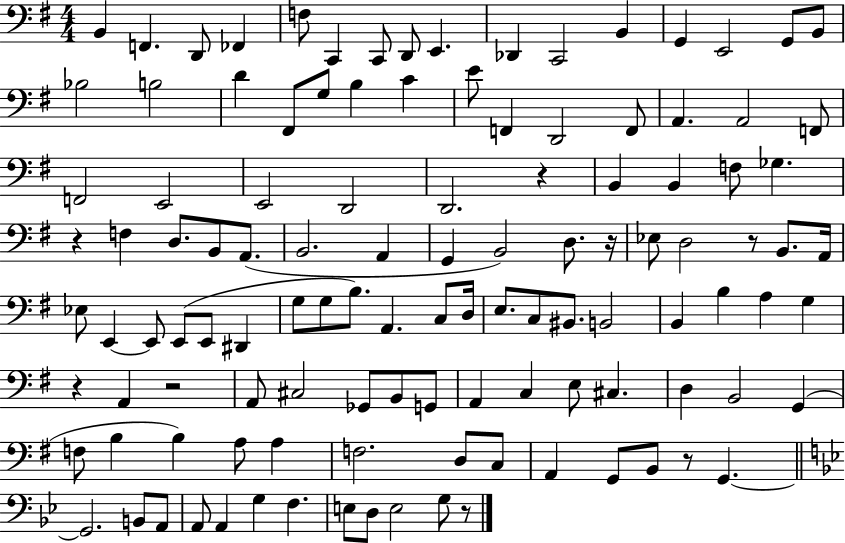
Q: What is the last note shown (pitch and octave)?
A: G3